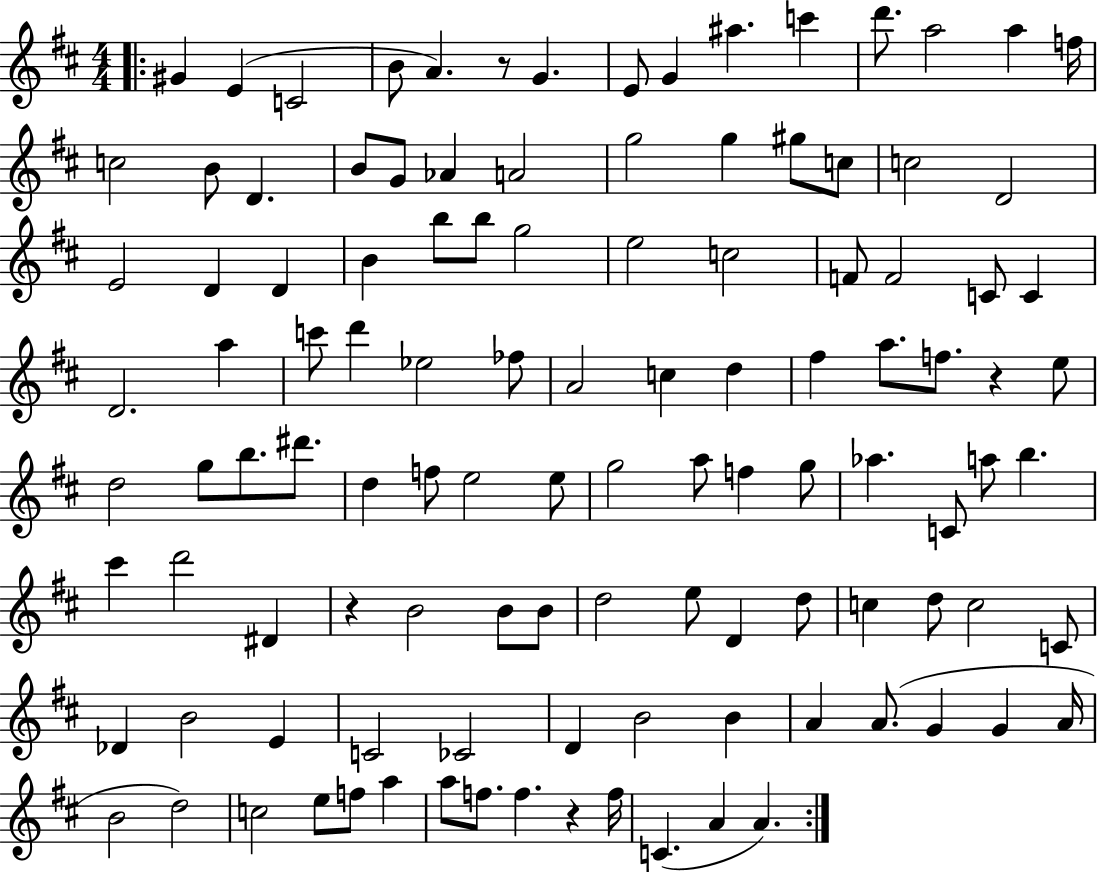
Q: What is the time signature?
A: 4/4